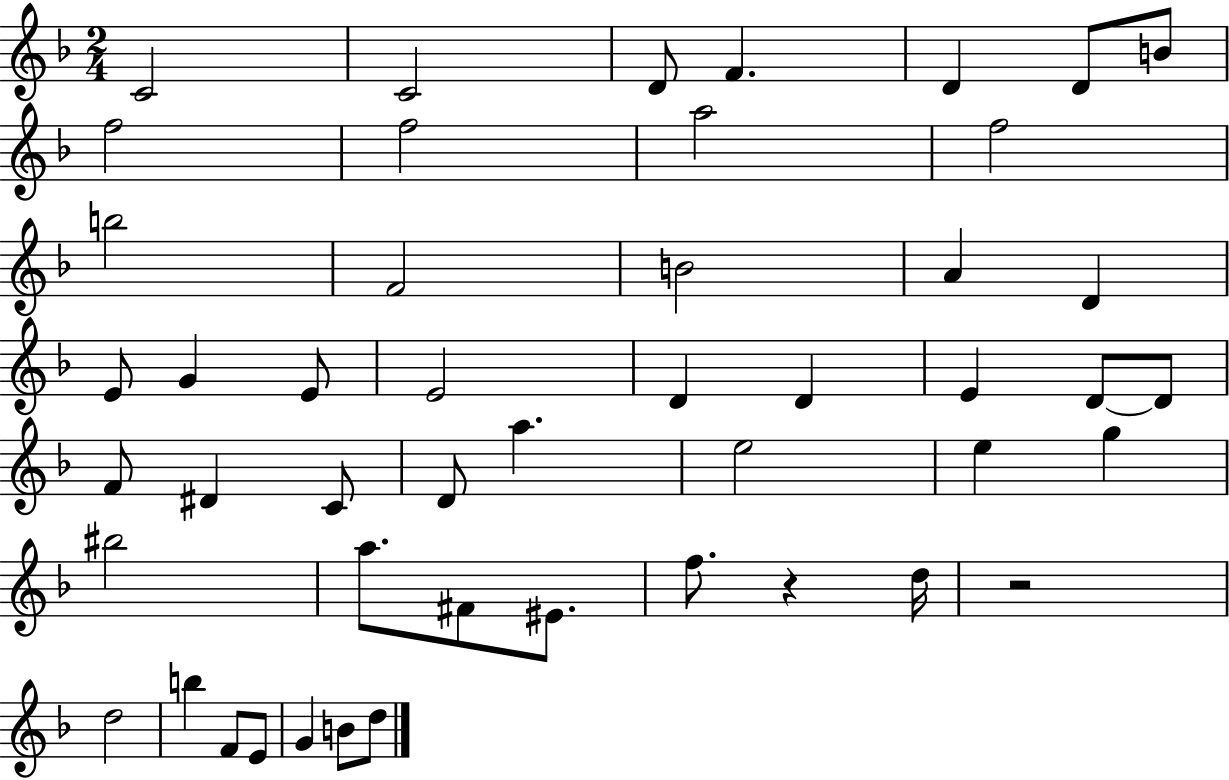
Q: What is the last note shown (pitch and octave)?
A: D5